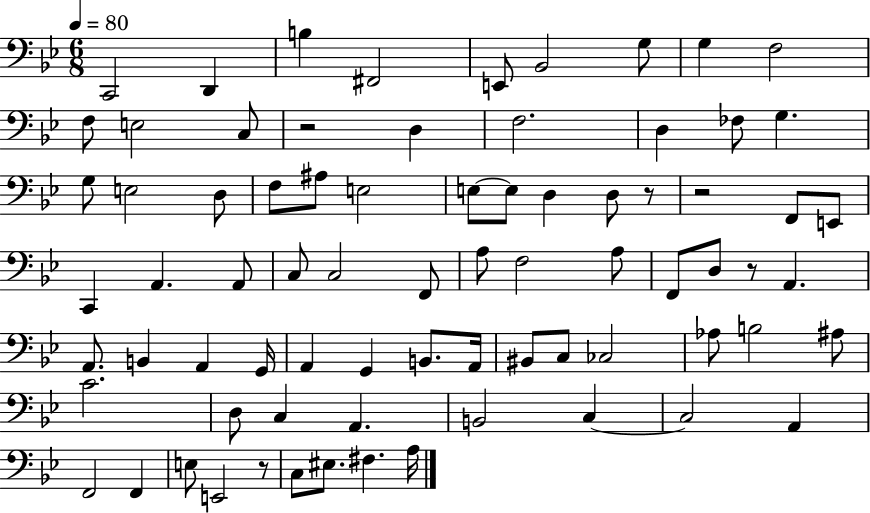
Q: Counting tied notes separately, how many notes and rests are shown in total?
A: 76